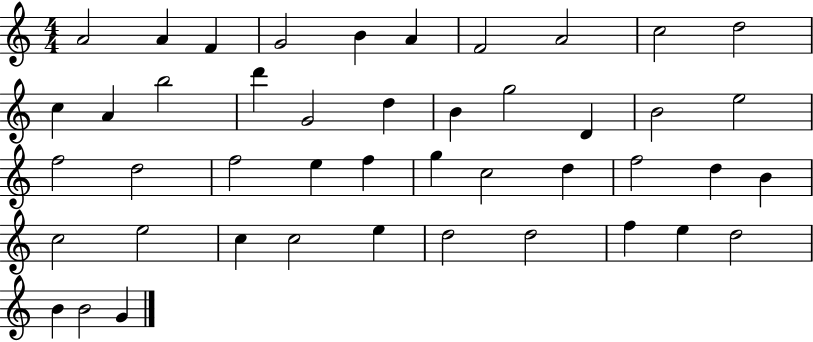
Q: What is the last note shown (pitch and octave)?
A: G4